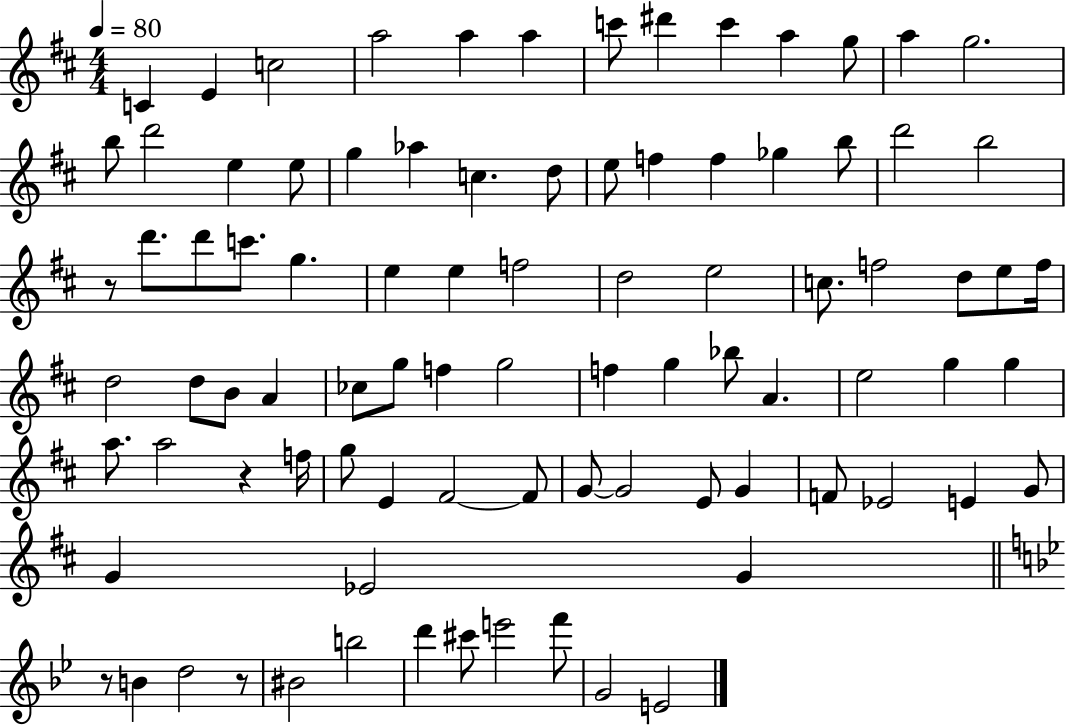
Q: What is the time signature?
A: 4/4